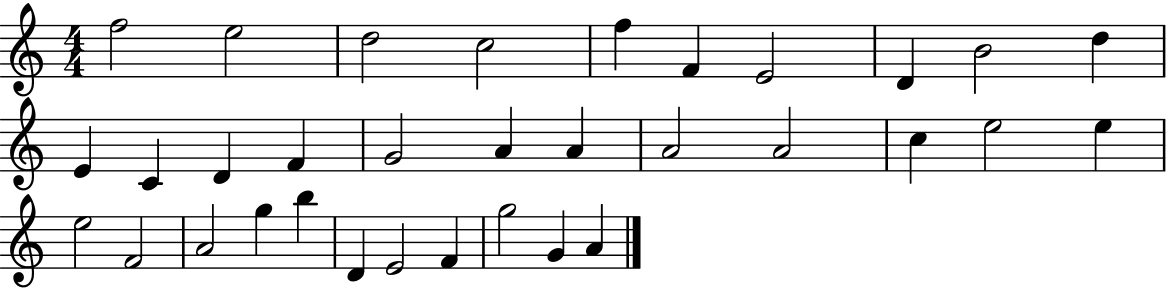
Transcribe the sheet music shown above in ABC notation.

X:1
T:
M:4/4
L:1/8
K:C
f4 e4 | d4 c4 | f2 F2 E4 | D2 B4 d2 |
E2 C2 D2 F2 | G4 A2 A2 | A4 A4 | c2 e4 e2 |
e4 F4 | A4 g2 b2 | D2 E4 F2 | g4 G2 A2 |]